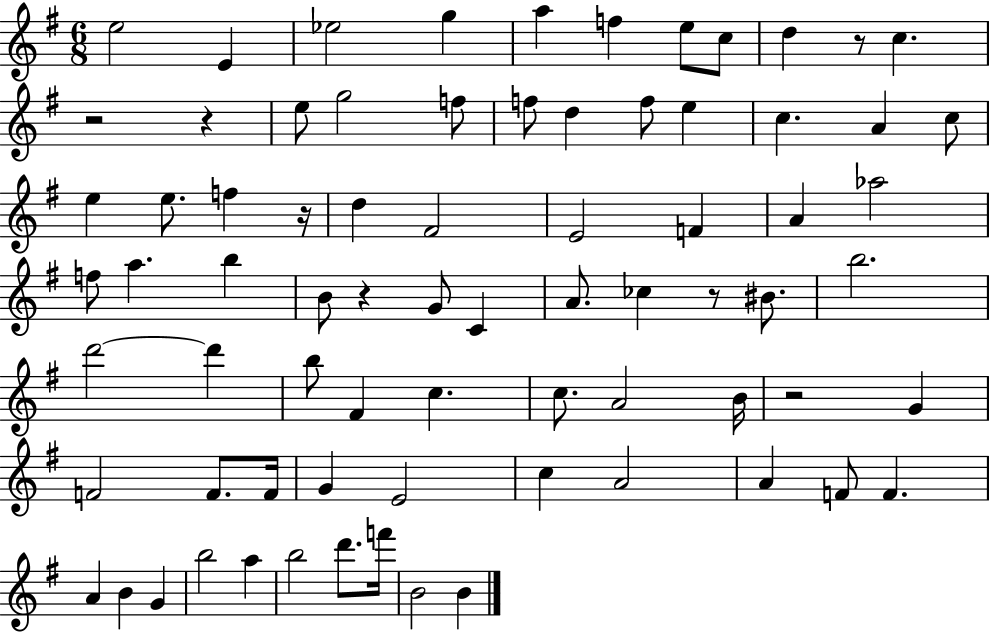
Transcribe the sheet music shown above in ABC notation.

X:1
T:
M:6/8
L:1/8
K:G
e4 E2 | _e4 g2 | a2 =f2 e c | d2 z c3 |
z4 z2 | e g4 =f | =f d2 =f e2 | c3 A2 c |
e2 e3/2 =f2 z/2 | d2 F4 | E4 =F2 | A2 _a4 |
=f a3 b2 | B z2 G C2 | A3/2 _c2 z ^B3/2 | b6 |
d'4- d'2 | b F2 c3 | c3/2 A4 B/2 | z4 G2 |
=F4 =F3/2 =F/2 | G2 E4 | c2 A4 | A2 =F =F3 |
A2 B2 G2 | b4 a2 | b4 d'3/2 =f'/2 | B4 B2 |]